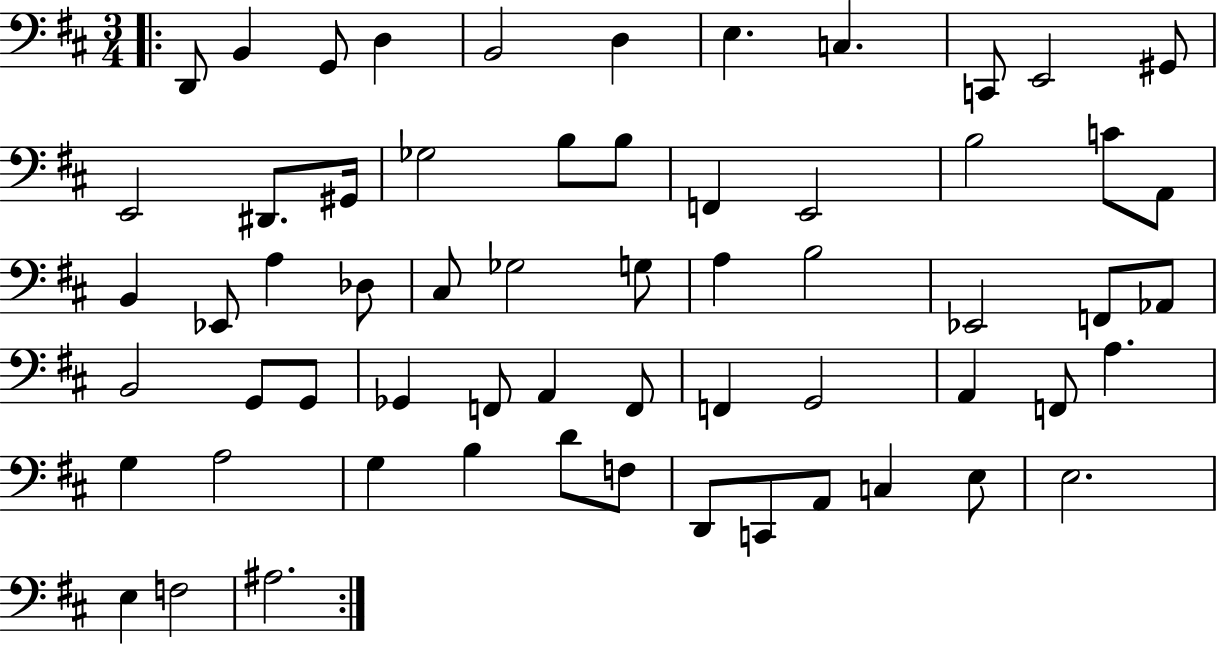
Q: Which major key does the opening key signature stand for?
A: D major